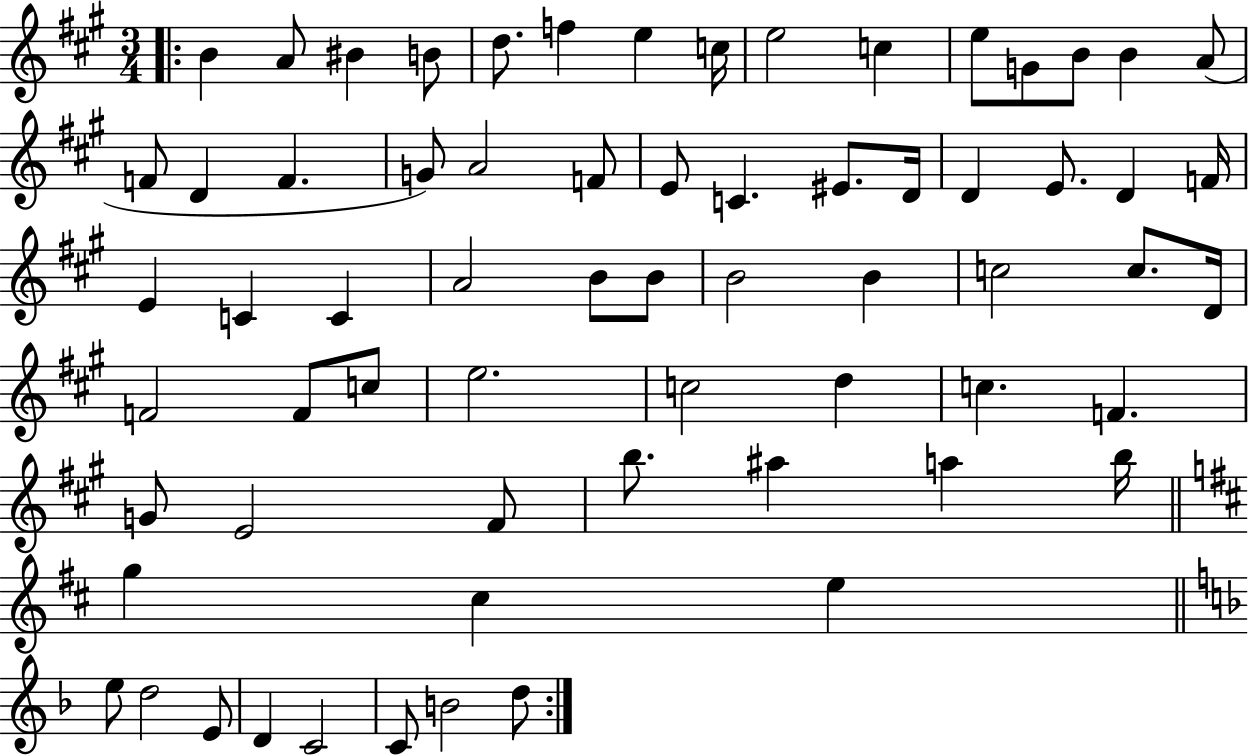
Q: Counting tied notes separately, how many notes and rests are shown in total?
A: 66